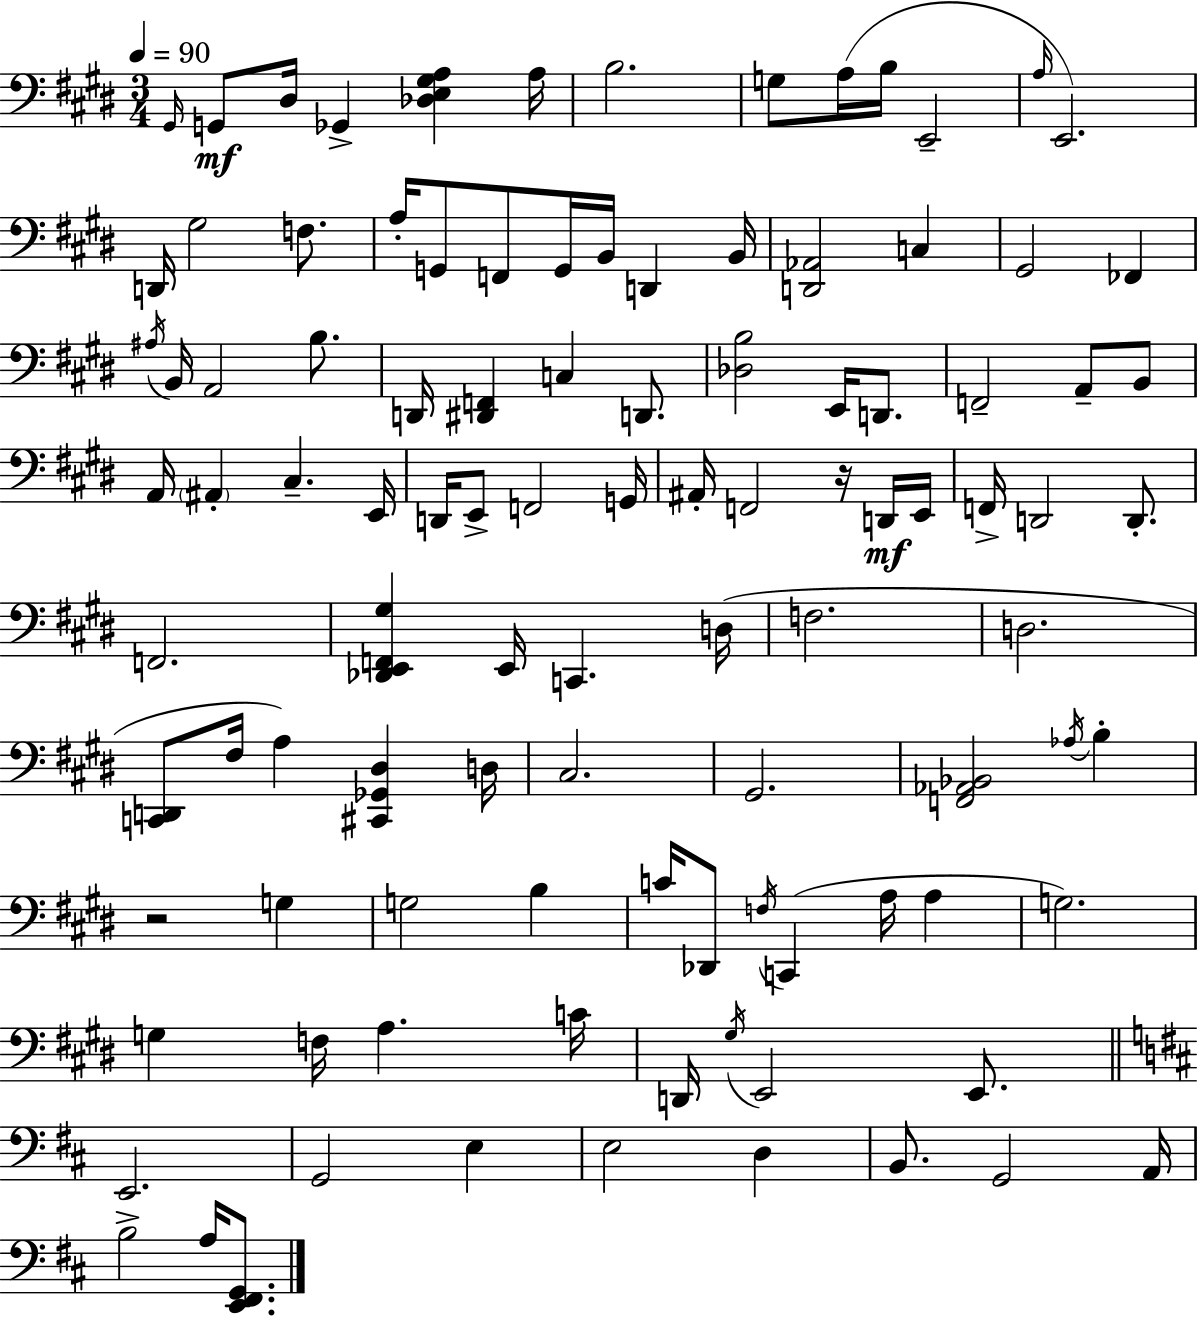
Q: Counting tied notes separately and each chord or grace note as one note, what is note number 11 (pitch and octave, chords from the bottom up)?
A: E2